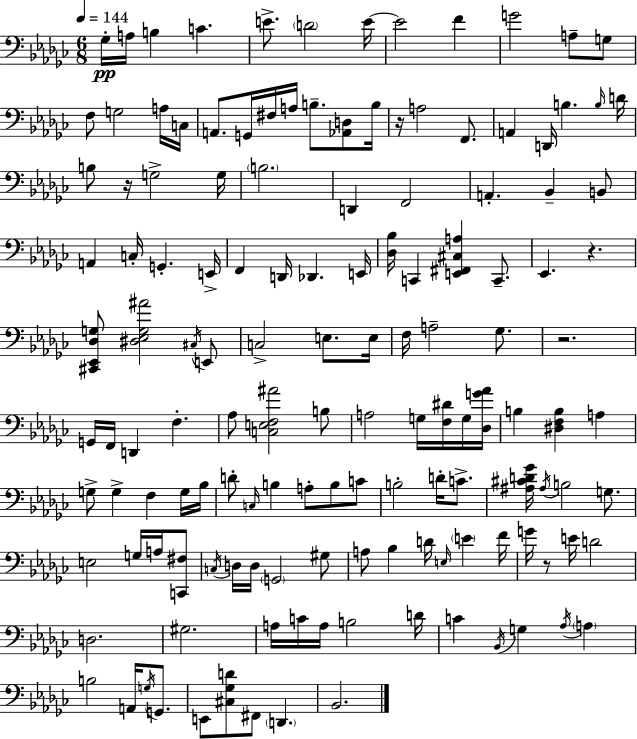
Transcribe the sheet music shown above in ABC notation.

X:1
T:
M:6/8
L:1/8
Q:1/4=144
K:Ebm clef=bass
!pp!.G,/2 =A,/2 =B,2 =C3 | !accent!=E3/2 =D4 =E/2- | =E4 F2 | =G4 !tenuto!=A, =G, |
F, =G,4 =A,/2 =C,/2 | =A,,3/2 =G,,/2 ^F,/2 =A,/2 !tenuto!=B,3/2 [_A,,=D,] =B,/2 | z/2 =A,4 F,,3/2 | =A,,2 =D,,/2 =B,3 {=B,/2} =D/2 |
=B, z/2 !accent!=G,4 =G,/2 | =B,6 | =D,,2 F,,4 | .=A,,3 !tenuto!B,,2 =B,, |
=A,,2 .=C,/2 .=G,,3 !accent!=E,,/2 | F,,2 =D,,/2 _D,,3 =E,,/2 | [D,B,]/2 =C,,2 [=E,,^F,,^C,=A,]2 !tenuto!=C,,3/2 | E,,3 z3 |
[^C,,E,,D,=G,] [^D,E,=G,^A]4 {/^C,/2} =E,, | !accent!=C,4 =E,3/2 =E,/2 | F,/2 !tenuto!=A,4 G,3/2 | z6 |
=G,,/2 F,,/2 =D,,2 .F,3 | A, [=C,=E,F,^A]4 =B, | =A,4 =G,/2 [F,^D]/2 =G,/2 [_D,=G_A]/2 | =B,2 [^D,F,=B,]2 =A,2 |
!accent!=G, !accent!=G,2 F,2 =G,/2 B,/2 | .=D {=C,/2} =B,2 .=A, =B, =C | .=B,4 .=D/2 !accent!=C3/2 | [^A,^C=DG]/2 {/^A,/2} =B,4 =G,3/2 |
=E,4 =G,/2 =A,/2 [=C,,^F,] | {/=C,/2} =D,/2 =D,/2 =G,,4 ^G, | =A, B,2 =D/2 {=E,/2} =E2 F/2 | =G/2 z =E/2 =D4 |
=D,6 | ^G,6 | =A,/2 =C/2 =A,/2 =B,4 =D/2 | =C2 {/B,,/2} =G,2 {/A,/2} =A,2 |
=B,4 =A,,/2 {/=G,/2} =G,,3/2 | =E,, [^C,G,=D] ^F,, =D,,3 | B,,6 |]